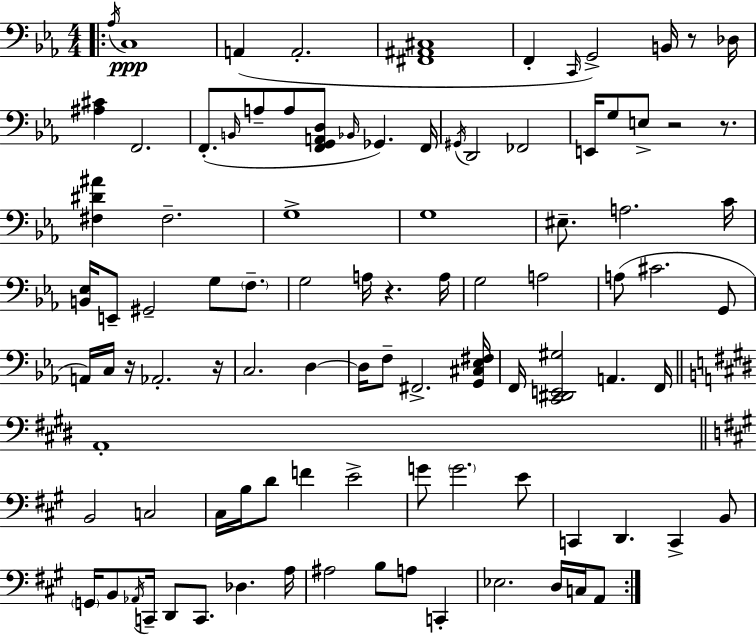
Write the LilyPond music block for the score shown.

{
  \clef bass
  \numericTimeSignature
  \time 4/4
  \key ees \major
  \repeat volta 2 { \bar ".|:" \acciaccatura { aes16 }\ppp c1 | a,4( a,2.-. | <fis, ais, cis>1 | f,4-. \grace { c,16 }) g,2-> b,16 r8 des16 | \break <ais cis'>4 f,2. | f,8.-.( \grace { b,16 } a8-- a8 <f, g, a, d>8 \grace { bes,16 }) ges,4. f,16 | \acciaccatura { gis,16 } d,2 fes,2 | e,16 g8 e8-> r2 r8. | \break <fis dis' ais'>4 fis2.-- | g1-> | g1 | eis8.-- a2. c'16 | \break <b, ees>16 e,8-- gis,2-- g8 \parenthesize f8.-- | g2 a16 r4. a16 | g2 a2 | a8( cis'2. g,8 | \break a,16) c16 r16 aes,2.-. r16 | c2. d4~ | d16 f8-- fis,2.-> <g, cis ees fis>16 | f,16 <c, dis, e, gis>2 a,4. f,16 | \break \bar "||" \break \key e \major a,1-. | \bar "||" \break \key a \major b,2 c2 | cis16 b16 d'8 f'4 e'2-> | g'8 \parenthesize g'2. e'8 | c,4 d,4. c,4-> b,8 | \break \parenthesize g,16 b,8 \acciaccatura { aes,16 } c,16-- d,8 c,8. des4. a16 | ais2 b8 a8 c,4-. | ees2. d16 c16 a,8 | }
}